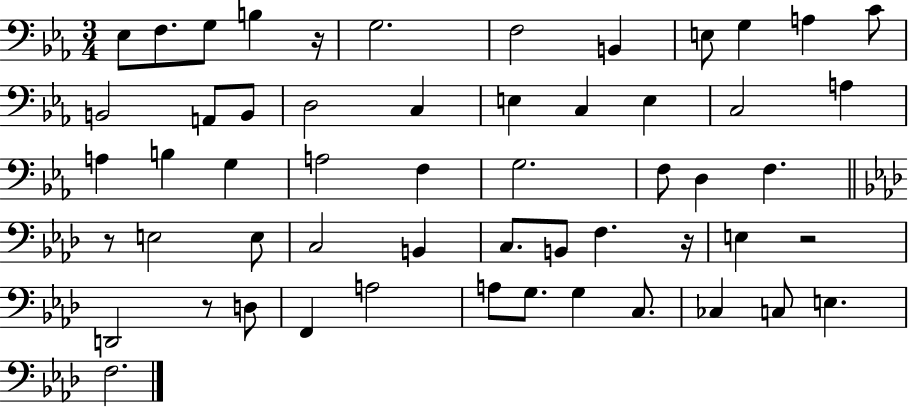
X:1
T:
M:3/4
L:1/8
K:Eb clef=bass
E, F,3/2 G, =B,2 z/2 | G,6 | F,4 =B,,2 | =E, G,2 =A,2 C |
=B,,4 =A,, =B,, | D,4 C,2 | =E,2 C,2 =E,2 | C,4 =A,2 |
=A,2 =B,2 G,2 | =A,4 F,2 | G,6 | F, D,2 F,3 ||
K:Fm clef=bass
z =E,4 =E, | C,4 =B,,2 | C,3/2 =B,, F,3 z/2 | =E,2 z4 |
=D,,4 z =D, | F,,2 =A,4 | =A, G,3/2 G,2 C,3/2 | _C,2 =C, =E,3 |
F,6 |]